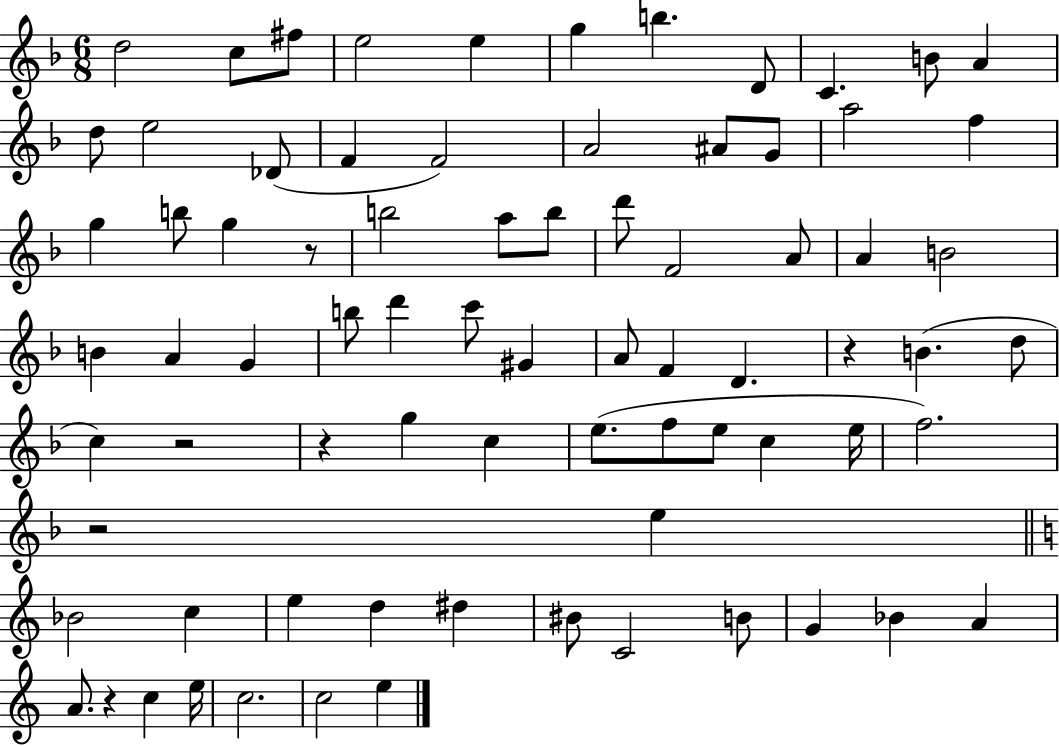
D5/h C5/e F#5/e E5/h E5/q G5/q B5/q. D4/e C4/q. B4/e A4/q D5/e E5/h Db4/e F4/q F4/h A4/h A#4/e G4/e A5/h F5/q G5/q B5/e G5/q R/e B5/h A5/e B5/e D6/e F4/h A4/e A4/q B4/h B4/q A4/q G4/q B5/e D6/q C6/e G#4/q A4/e F4/q D4/q. R/q B4/q. D5/e C5/q R/h R/q G5/q C5/q E5/e. F5/e E5/e C5/q E5/s F5/h. R/h E5/q Bb4/h C5/q E5/q D5/q D#5/q B#4/e C4/h B4/e G4/q Bb4/q A4/q A4/e. R/q C5/q E5/s C5/h. C5/h E5/q